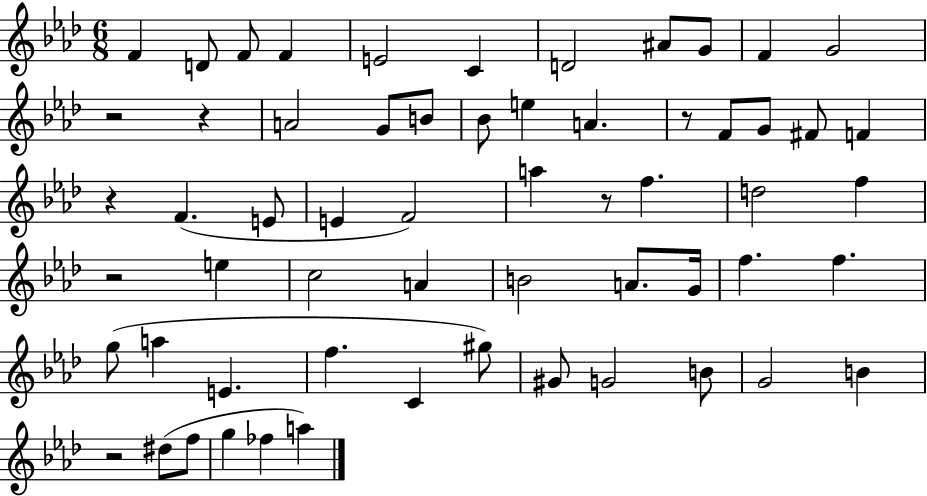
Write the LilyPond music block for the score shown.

{
  \clef treble
  \numericTimeSignature
  \time 6/8
  \key aes \major
  f'4 d'8 f'8 f'4 | e'2 c'4 | d'2 ais'8 g'8 | f'4 g'2 | \break r2 r4 | a'2 g'8 b'8 | bes'8 e''4 a'4. | r8 f'8 g'8 fis'8 f'4 | \break r4 f'4.( e'8 | e'4 f'2) | a''4 r8 f''4. | d''2 f''4 | \break r2 e''4 | c''2 a'4 | b'2 a'8. g'16 | f''4. f''4. | \break g''8( a''4 e'4. | f''4. c'4 gis''8) | gis'8 g'2 b'8 | g'2 b'4 | \break r2 dis''8( f''8 | g''4 fes''4 a''4) | \bar "|."
}